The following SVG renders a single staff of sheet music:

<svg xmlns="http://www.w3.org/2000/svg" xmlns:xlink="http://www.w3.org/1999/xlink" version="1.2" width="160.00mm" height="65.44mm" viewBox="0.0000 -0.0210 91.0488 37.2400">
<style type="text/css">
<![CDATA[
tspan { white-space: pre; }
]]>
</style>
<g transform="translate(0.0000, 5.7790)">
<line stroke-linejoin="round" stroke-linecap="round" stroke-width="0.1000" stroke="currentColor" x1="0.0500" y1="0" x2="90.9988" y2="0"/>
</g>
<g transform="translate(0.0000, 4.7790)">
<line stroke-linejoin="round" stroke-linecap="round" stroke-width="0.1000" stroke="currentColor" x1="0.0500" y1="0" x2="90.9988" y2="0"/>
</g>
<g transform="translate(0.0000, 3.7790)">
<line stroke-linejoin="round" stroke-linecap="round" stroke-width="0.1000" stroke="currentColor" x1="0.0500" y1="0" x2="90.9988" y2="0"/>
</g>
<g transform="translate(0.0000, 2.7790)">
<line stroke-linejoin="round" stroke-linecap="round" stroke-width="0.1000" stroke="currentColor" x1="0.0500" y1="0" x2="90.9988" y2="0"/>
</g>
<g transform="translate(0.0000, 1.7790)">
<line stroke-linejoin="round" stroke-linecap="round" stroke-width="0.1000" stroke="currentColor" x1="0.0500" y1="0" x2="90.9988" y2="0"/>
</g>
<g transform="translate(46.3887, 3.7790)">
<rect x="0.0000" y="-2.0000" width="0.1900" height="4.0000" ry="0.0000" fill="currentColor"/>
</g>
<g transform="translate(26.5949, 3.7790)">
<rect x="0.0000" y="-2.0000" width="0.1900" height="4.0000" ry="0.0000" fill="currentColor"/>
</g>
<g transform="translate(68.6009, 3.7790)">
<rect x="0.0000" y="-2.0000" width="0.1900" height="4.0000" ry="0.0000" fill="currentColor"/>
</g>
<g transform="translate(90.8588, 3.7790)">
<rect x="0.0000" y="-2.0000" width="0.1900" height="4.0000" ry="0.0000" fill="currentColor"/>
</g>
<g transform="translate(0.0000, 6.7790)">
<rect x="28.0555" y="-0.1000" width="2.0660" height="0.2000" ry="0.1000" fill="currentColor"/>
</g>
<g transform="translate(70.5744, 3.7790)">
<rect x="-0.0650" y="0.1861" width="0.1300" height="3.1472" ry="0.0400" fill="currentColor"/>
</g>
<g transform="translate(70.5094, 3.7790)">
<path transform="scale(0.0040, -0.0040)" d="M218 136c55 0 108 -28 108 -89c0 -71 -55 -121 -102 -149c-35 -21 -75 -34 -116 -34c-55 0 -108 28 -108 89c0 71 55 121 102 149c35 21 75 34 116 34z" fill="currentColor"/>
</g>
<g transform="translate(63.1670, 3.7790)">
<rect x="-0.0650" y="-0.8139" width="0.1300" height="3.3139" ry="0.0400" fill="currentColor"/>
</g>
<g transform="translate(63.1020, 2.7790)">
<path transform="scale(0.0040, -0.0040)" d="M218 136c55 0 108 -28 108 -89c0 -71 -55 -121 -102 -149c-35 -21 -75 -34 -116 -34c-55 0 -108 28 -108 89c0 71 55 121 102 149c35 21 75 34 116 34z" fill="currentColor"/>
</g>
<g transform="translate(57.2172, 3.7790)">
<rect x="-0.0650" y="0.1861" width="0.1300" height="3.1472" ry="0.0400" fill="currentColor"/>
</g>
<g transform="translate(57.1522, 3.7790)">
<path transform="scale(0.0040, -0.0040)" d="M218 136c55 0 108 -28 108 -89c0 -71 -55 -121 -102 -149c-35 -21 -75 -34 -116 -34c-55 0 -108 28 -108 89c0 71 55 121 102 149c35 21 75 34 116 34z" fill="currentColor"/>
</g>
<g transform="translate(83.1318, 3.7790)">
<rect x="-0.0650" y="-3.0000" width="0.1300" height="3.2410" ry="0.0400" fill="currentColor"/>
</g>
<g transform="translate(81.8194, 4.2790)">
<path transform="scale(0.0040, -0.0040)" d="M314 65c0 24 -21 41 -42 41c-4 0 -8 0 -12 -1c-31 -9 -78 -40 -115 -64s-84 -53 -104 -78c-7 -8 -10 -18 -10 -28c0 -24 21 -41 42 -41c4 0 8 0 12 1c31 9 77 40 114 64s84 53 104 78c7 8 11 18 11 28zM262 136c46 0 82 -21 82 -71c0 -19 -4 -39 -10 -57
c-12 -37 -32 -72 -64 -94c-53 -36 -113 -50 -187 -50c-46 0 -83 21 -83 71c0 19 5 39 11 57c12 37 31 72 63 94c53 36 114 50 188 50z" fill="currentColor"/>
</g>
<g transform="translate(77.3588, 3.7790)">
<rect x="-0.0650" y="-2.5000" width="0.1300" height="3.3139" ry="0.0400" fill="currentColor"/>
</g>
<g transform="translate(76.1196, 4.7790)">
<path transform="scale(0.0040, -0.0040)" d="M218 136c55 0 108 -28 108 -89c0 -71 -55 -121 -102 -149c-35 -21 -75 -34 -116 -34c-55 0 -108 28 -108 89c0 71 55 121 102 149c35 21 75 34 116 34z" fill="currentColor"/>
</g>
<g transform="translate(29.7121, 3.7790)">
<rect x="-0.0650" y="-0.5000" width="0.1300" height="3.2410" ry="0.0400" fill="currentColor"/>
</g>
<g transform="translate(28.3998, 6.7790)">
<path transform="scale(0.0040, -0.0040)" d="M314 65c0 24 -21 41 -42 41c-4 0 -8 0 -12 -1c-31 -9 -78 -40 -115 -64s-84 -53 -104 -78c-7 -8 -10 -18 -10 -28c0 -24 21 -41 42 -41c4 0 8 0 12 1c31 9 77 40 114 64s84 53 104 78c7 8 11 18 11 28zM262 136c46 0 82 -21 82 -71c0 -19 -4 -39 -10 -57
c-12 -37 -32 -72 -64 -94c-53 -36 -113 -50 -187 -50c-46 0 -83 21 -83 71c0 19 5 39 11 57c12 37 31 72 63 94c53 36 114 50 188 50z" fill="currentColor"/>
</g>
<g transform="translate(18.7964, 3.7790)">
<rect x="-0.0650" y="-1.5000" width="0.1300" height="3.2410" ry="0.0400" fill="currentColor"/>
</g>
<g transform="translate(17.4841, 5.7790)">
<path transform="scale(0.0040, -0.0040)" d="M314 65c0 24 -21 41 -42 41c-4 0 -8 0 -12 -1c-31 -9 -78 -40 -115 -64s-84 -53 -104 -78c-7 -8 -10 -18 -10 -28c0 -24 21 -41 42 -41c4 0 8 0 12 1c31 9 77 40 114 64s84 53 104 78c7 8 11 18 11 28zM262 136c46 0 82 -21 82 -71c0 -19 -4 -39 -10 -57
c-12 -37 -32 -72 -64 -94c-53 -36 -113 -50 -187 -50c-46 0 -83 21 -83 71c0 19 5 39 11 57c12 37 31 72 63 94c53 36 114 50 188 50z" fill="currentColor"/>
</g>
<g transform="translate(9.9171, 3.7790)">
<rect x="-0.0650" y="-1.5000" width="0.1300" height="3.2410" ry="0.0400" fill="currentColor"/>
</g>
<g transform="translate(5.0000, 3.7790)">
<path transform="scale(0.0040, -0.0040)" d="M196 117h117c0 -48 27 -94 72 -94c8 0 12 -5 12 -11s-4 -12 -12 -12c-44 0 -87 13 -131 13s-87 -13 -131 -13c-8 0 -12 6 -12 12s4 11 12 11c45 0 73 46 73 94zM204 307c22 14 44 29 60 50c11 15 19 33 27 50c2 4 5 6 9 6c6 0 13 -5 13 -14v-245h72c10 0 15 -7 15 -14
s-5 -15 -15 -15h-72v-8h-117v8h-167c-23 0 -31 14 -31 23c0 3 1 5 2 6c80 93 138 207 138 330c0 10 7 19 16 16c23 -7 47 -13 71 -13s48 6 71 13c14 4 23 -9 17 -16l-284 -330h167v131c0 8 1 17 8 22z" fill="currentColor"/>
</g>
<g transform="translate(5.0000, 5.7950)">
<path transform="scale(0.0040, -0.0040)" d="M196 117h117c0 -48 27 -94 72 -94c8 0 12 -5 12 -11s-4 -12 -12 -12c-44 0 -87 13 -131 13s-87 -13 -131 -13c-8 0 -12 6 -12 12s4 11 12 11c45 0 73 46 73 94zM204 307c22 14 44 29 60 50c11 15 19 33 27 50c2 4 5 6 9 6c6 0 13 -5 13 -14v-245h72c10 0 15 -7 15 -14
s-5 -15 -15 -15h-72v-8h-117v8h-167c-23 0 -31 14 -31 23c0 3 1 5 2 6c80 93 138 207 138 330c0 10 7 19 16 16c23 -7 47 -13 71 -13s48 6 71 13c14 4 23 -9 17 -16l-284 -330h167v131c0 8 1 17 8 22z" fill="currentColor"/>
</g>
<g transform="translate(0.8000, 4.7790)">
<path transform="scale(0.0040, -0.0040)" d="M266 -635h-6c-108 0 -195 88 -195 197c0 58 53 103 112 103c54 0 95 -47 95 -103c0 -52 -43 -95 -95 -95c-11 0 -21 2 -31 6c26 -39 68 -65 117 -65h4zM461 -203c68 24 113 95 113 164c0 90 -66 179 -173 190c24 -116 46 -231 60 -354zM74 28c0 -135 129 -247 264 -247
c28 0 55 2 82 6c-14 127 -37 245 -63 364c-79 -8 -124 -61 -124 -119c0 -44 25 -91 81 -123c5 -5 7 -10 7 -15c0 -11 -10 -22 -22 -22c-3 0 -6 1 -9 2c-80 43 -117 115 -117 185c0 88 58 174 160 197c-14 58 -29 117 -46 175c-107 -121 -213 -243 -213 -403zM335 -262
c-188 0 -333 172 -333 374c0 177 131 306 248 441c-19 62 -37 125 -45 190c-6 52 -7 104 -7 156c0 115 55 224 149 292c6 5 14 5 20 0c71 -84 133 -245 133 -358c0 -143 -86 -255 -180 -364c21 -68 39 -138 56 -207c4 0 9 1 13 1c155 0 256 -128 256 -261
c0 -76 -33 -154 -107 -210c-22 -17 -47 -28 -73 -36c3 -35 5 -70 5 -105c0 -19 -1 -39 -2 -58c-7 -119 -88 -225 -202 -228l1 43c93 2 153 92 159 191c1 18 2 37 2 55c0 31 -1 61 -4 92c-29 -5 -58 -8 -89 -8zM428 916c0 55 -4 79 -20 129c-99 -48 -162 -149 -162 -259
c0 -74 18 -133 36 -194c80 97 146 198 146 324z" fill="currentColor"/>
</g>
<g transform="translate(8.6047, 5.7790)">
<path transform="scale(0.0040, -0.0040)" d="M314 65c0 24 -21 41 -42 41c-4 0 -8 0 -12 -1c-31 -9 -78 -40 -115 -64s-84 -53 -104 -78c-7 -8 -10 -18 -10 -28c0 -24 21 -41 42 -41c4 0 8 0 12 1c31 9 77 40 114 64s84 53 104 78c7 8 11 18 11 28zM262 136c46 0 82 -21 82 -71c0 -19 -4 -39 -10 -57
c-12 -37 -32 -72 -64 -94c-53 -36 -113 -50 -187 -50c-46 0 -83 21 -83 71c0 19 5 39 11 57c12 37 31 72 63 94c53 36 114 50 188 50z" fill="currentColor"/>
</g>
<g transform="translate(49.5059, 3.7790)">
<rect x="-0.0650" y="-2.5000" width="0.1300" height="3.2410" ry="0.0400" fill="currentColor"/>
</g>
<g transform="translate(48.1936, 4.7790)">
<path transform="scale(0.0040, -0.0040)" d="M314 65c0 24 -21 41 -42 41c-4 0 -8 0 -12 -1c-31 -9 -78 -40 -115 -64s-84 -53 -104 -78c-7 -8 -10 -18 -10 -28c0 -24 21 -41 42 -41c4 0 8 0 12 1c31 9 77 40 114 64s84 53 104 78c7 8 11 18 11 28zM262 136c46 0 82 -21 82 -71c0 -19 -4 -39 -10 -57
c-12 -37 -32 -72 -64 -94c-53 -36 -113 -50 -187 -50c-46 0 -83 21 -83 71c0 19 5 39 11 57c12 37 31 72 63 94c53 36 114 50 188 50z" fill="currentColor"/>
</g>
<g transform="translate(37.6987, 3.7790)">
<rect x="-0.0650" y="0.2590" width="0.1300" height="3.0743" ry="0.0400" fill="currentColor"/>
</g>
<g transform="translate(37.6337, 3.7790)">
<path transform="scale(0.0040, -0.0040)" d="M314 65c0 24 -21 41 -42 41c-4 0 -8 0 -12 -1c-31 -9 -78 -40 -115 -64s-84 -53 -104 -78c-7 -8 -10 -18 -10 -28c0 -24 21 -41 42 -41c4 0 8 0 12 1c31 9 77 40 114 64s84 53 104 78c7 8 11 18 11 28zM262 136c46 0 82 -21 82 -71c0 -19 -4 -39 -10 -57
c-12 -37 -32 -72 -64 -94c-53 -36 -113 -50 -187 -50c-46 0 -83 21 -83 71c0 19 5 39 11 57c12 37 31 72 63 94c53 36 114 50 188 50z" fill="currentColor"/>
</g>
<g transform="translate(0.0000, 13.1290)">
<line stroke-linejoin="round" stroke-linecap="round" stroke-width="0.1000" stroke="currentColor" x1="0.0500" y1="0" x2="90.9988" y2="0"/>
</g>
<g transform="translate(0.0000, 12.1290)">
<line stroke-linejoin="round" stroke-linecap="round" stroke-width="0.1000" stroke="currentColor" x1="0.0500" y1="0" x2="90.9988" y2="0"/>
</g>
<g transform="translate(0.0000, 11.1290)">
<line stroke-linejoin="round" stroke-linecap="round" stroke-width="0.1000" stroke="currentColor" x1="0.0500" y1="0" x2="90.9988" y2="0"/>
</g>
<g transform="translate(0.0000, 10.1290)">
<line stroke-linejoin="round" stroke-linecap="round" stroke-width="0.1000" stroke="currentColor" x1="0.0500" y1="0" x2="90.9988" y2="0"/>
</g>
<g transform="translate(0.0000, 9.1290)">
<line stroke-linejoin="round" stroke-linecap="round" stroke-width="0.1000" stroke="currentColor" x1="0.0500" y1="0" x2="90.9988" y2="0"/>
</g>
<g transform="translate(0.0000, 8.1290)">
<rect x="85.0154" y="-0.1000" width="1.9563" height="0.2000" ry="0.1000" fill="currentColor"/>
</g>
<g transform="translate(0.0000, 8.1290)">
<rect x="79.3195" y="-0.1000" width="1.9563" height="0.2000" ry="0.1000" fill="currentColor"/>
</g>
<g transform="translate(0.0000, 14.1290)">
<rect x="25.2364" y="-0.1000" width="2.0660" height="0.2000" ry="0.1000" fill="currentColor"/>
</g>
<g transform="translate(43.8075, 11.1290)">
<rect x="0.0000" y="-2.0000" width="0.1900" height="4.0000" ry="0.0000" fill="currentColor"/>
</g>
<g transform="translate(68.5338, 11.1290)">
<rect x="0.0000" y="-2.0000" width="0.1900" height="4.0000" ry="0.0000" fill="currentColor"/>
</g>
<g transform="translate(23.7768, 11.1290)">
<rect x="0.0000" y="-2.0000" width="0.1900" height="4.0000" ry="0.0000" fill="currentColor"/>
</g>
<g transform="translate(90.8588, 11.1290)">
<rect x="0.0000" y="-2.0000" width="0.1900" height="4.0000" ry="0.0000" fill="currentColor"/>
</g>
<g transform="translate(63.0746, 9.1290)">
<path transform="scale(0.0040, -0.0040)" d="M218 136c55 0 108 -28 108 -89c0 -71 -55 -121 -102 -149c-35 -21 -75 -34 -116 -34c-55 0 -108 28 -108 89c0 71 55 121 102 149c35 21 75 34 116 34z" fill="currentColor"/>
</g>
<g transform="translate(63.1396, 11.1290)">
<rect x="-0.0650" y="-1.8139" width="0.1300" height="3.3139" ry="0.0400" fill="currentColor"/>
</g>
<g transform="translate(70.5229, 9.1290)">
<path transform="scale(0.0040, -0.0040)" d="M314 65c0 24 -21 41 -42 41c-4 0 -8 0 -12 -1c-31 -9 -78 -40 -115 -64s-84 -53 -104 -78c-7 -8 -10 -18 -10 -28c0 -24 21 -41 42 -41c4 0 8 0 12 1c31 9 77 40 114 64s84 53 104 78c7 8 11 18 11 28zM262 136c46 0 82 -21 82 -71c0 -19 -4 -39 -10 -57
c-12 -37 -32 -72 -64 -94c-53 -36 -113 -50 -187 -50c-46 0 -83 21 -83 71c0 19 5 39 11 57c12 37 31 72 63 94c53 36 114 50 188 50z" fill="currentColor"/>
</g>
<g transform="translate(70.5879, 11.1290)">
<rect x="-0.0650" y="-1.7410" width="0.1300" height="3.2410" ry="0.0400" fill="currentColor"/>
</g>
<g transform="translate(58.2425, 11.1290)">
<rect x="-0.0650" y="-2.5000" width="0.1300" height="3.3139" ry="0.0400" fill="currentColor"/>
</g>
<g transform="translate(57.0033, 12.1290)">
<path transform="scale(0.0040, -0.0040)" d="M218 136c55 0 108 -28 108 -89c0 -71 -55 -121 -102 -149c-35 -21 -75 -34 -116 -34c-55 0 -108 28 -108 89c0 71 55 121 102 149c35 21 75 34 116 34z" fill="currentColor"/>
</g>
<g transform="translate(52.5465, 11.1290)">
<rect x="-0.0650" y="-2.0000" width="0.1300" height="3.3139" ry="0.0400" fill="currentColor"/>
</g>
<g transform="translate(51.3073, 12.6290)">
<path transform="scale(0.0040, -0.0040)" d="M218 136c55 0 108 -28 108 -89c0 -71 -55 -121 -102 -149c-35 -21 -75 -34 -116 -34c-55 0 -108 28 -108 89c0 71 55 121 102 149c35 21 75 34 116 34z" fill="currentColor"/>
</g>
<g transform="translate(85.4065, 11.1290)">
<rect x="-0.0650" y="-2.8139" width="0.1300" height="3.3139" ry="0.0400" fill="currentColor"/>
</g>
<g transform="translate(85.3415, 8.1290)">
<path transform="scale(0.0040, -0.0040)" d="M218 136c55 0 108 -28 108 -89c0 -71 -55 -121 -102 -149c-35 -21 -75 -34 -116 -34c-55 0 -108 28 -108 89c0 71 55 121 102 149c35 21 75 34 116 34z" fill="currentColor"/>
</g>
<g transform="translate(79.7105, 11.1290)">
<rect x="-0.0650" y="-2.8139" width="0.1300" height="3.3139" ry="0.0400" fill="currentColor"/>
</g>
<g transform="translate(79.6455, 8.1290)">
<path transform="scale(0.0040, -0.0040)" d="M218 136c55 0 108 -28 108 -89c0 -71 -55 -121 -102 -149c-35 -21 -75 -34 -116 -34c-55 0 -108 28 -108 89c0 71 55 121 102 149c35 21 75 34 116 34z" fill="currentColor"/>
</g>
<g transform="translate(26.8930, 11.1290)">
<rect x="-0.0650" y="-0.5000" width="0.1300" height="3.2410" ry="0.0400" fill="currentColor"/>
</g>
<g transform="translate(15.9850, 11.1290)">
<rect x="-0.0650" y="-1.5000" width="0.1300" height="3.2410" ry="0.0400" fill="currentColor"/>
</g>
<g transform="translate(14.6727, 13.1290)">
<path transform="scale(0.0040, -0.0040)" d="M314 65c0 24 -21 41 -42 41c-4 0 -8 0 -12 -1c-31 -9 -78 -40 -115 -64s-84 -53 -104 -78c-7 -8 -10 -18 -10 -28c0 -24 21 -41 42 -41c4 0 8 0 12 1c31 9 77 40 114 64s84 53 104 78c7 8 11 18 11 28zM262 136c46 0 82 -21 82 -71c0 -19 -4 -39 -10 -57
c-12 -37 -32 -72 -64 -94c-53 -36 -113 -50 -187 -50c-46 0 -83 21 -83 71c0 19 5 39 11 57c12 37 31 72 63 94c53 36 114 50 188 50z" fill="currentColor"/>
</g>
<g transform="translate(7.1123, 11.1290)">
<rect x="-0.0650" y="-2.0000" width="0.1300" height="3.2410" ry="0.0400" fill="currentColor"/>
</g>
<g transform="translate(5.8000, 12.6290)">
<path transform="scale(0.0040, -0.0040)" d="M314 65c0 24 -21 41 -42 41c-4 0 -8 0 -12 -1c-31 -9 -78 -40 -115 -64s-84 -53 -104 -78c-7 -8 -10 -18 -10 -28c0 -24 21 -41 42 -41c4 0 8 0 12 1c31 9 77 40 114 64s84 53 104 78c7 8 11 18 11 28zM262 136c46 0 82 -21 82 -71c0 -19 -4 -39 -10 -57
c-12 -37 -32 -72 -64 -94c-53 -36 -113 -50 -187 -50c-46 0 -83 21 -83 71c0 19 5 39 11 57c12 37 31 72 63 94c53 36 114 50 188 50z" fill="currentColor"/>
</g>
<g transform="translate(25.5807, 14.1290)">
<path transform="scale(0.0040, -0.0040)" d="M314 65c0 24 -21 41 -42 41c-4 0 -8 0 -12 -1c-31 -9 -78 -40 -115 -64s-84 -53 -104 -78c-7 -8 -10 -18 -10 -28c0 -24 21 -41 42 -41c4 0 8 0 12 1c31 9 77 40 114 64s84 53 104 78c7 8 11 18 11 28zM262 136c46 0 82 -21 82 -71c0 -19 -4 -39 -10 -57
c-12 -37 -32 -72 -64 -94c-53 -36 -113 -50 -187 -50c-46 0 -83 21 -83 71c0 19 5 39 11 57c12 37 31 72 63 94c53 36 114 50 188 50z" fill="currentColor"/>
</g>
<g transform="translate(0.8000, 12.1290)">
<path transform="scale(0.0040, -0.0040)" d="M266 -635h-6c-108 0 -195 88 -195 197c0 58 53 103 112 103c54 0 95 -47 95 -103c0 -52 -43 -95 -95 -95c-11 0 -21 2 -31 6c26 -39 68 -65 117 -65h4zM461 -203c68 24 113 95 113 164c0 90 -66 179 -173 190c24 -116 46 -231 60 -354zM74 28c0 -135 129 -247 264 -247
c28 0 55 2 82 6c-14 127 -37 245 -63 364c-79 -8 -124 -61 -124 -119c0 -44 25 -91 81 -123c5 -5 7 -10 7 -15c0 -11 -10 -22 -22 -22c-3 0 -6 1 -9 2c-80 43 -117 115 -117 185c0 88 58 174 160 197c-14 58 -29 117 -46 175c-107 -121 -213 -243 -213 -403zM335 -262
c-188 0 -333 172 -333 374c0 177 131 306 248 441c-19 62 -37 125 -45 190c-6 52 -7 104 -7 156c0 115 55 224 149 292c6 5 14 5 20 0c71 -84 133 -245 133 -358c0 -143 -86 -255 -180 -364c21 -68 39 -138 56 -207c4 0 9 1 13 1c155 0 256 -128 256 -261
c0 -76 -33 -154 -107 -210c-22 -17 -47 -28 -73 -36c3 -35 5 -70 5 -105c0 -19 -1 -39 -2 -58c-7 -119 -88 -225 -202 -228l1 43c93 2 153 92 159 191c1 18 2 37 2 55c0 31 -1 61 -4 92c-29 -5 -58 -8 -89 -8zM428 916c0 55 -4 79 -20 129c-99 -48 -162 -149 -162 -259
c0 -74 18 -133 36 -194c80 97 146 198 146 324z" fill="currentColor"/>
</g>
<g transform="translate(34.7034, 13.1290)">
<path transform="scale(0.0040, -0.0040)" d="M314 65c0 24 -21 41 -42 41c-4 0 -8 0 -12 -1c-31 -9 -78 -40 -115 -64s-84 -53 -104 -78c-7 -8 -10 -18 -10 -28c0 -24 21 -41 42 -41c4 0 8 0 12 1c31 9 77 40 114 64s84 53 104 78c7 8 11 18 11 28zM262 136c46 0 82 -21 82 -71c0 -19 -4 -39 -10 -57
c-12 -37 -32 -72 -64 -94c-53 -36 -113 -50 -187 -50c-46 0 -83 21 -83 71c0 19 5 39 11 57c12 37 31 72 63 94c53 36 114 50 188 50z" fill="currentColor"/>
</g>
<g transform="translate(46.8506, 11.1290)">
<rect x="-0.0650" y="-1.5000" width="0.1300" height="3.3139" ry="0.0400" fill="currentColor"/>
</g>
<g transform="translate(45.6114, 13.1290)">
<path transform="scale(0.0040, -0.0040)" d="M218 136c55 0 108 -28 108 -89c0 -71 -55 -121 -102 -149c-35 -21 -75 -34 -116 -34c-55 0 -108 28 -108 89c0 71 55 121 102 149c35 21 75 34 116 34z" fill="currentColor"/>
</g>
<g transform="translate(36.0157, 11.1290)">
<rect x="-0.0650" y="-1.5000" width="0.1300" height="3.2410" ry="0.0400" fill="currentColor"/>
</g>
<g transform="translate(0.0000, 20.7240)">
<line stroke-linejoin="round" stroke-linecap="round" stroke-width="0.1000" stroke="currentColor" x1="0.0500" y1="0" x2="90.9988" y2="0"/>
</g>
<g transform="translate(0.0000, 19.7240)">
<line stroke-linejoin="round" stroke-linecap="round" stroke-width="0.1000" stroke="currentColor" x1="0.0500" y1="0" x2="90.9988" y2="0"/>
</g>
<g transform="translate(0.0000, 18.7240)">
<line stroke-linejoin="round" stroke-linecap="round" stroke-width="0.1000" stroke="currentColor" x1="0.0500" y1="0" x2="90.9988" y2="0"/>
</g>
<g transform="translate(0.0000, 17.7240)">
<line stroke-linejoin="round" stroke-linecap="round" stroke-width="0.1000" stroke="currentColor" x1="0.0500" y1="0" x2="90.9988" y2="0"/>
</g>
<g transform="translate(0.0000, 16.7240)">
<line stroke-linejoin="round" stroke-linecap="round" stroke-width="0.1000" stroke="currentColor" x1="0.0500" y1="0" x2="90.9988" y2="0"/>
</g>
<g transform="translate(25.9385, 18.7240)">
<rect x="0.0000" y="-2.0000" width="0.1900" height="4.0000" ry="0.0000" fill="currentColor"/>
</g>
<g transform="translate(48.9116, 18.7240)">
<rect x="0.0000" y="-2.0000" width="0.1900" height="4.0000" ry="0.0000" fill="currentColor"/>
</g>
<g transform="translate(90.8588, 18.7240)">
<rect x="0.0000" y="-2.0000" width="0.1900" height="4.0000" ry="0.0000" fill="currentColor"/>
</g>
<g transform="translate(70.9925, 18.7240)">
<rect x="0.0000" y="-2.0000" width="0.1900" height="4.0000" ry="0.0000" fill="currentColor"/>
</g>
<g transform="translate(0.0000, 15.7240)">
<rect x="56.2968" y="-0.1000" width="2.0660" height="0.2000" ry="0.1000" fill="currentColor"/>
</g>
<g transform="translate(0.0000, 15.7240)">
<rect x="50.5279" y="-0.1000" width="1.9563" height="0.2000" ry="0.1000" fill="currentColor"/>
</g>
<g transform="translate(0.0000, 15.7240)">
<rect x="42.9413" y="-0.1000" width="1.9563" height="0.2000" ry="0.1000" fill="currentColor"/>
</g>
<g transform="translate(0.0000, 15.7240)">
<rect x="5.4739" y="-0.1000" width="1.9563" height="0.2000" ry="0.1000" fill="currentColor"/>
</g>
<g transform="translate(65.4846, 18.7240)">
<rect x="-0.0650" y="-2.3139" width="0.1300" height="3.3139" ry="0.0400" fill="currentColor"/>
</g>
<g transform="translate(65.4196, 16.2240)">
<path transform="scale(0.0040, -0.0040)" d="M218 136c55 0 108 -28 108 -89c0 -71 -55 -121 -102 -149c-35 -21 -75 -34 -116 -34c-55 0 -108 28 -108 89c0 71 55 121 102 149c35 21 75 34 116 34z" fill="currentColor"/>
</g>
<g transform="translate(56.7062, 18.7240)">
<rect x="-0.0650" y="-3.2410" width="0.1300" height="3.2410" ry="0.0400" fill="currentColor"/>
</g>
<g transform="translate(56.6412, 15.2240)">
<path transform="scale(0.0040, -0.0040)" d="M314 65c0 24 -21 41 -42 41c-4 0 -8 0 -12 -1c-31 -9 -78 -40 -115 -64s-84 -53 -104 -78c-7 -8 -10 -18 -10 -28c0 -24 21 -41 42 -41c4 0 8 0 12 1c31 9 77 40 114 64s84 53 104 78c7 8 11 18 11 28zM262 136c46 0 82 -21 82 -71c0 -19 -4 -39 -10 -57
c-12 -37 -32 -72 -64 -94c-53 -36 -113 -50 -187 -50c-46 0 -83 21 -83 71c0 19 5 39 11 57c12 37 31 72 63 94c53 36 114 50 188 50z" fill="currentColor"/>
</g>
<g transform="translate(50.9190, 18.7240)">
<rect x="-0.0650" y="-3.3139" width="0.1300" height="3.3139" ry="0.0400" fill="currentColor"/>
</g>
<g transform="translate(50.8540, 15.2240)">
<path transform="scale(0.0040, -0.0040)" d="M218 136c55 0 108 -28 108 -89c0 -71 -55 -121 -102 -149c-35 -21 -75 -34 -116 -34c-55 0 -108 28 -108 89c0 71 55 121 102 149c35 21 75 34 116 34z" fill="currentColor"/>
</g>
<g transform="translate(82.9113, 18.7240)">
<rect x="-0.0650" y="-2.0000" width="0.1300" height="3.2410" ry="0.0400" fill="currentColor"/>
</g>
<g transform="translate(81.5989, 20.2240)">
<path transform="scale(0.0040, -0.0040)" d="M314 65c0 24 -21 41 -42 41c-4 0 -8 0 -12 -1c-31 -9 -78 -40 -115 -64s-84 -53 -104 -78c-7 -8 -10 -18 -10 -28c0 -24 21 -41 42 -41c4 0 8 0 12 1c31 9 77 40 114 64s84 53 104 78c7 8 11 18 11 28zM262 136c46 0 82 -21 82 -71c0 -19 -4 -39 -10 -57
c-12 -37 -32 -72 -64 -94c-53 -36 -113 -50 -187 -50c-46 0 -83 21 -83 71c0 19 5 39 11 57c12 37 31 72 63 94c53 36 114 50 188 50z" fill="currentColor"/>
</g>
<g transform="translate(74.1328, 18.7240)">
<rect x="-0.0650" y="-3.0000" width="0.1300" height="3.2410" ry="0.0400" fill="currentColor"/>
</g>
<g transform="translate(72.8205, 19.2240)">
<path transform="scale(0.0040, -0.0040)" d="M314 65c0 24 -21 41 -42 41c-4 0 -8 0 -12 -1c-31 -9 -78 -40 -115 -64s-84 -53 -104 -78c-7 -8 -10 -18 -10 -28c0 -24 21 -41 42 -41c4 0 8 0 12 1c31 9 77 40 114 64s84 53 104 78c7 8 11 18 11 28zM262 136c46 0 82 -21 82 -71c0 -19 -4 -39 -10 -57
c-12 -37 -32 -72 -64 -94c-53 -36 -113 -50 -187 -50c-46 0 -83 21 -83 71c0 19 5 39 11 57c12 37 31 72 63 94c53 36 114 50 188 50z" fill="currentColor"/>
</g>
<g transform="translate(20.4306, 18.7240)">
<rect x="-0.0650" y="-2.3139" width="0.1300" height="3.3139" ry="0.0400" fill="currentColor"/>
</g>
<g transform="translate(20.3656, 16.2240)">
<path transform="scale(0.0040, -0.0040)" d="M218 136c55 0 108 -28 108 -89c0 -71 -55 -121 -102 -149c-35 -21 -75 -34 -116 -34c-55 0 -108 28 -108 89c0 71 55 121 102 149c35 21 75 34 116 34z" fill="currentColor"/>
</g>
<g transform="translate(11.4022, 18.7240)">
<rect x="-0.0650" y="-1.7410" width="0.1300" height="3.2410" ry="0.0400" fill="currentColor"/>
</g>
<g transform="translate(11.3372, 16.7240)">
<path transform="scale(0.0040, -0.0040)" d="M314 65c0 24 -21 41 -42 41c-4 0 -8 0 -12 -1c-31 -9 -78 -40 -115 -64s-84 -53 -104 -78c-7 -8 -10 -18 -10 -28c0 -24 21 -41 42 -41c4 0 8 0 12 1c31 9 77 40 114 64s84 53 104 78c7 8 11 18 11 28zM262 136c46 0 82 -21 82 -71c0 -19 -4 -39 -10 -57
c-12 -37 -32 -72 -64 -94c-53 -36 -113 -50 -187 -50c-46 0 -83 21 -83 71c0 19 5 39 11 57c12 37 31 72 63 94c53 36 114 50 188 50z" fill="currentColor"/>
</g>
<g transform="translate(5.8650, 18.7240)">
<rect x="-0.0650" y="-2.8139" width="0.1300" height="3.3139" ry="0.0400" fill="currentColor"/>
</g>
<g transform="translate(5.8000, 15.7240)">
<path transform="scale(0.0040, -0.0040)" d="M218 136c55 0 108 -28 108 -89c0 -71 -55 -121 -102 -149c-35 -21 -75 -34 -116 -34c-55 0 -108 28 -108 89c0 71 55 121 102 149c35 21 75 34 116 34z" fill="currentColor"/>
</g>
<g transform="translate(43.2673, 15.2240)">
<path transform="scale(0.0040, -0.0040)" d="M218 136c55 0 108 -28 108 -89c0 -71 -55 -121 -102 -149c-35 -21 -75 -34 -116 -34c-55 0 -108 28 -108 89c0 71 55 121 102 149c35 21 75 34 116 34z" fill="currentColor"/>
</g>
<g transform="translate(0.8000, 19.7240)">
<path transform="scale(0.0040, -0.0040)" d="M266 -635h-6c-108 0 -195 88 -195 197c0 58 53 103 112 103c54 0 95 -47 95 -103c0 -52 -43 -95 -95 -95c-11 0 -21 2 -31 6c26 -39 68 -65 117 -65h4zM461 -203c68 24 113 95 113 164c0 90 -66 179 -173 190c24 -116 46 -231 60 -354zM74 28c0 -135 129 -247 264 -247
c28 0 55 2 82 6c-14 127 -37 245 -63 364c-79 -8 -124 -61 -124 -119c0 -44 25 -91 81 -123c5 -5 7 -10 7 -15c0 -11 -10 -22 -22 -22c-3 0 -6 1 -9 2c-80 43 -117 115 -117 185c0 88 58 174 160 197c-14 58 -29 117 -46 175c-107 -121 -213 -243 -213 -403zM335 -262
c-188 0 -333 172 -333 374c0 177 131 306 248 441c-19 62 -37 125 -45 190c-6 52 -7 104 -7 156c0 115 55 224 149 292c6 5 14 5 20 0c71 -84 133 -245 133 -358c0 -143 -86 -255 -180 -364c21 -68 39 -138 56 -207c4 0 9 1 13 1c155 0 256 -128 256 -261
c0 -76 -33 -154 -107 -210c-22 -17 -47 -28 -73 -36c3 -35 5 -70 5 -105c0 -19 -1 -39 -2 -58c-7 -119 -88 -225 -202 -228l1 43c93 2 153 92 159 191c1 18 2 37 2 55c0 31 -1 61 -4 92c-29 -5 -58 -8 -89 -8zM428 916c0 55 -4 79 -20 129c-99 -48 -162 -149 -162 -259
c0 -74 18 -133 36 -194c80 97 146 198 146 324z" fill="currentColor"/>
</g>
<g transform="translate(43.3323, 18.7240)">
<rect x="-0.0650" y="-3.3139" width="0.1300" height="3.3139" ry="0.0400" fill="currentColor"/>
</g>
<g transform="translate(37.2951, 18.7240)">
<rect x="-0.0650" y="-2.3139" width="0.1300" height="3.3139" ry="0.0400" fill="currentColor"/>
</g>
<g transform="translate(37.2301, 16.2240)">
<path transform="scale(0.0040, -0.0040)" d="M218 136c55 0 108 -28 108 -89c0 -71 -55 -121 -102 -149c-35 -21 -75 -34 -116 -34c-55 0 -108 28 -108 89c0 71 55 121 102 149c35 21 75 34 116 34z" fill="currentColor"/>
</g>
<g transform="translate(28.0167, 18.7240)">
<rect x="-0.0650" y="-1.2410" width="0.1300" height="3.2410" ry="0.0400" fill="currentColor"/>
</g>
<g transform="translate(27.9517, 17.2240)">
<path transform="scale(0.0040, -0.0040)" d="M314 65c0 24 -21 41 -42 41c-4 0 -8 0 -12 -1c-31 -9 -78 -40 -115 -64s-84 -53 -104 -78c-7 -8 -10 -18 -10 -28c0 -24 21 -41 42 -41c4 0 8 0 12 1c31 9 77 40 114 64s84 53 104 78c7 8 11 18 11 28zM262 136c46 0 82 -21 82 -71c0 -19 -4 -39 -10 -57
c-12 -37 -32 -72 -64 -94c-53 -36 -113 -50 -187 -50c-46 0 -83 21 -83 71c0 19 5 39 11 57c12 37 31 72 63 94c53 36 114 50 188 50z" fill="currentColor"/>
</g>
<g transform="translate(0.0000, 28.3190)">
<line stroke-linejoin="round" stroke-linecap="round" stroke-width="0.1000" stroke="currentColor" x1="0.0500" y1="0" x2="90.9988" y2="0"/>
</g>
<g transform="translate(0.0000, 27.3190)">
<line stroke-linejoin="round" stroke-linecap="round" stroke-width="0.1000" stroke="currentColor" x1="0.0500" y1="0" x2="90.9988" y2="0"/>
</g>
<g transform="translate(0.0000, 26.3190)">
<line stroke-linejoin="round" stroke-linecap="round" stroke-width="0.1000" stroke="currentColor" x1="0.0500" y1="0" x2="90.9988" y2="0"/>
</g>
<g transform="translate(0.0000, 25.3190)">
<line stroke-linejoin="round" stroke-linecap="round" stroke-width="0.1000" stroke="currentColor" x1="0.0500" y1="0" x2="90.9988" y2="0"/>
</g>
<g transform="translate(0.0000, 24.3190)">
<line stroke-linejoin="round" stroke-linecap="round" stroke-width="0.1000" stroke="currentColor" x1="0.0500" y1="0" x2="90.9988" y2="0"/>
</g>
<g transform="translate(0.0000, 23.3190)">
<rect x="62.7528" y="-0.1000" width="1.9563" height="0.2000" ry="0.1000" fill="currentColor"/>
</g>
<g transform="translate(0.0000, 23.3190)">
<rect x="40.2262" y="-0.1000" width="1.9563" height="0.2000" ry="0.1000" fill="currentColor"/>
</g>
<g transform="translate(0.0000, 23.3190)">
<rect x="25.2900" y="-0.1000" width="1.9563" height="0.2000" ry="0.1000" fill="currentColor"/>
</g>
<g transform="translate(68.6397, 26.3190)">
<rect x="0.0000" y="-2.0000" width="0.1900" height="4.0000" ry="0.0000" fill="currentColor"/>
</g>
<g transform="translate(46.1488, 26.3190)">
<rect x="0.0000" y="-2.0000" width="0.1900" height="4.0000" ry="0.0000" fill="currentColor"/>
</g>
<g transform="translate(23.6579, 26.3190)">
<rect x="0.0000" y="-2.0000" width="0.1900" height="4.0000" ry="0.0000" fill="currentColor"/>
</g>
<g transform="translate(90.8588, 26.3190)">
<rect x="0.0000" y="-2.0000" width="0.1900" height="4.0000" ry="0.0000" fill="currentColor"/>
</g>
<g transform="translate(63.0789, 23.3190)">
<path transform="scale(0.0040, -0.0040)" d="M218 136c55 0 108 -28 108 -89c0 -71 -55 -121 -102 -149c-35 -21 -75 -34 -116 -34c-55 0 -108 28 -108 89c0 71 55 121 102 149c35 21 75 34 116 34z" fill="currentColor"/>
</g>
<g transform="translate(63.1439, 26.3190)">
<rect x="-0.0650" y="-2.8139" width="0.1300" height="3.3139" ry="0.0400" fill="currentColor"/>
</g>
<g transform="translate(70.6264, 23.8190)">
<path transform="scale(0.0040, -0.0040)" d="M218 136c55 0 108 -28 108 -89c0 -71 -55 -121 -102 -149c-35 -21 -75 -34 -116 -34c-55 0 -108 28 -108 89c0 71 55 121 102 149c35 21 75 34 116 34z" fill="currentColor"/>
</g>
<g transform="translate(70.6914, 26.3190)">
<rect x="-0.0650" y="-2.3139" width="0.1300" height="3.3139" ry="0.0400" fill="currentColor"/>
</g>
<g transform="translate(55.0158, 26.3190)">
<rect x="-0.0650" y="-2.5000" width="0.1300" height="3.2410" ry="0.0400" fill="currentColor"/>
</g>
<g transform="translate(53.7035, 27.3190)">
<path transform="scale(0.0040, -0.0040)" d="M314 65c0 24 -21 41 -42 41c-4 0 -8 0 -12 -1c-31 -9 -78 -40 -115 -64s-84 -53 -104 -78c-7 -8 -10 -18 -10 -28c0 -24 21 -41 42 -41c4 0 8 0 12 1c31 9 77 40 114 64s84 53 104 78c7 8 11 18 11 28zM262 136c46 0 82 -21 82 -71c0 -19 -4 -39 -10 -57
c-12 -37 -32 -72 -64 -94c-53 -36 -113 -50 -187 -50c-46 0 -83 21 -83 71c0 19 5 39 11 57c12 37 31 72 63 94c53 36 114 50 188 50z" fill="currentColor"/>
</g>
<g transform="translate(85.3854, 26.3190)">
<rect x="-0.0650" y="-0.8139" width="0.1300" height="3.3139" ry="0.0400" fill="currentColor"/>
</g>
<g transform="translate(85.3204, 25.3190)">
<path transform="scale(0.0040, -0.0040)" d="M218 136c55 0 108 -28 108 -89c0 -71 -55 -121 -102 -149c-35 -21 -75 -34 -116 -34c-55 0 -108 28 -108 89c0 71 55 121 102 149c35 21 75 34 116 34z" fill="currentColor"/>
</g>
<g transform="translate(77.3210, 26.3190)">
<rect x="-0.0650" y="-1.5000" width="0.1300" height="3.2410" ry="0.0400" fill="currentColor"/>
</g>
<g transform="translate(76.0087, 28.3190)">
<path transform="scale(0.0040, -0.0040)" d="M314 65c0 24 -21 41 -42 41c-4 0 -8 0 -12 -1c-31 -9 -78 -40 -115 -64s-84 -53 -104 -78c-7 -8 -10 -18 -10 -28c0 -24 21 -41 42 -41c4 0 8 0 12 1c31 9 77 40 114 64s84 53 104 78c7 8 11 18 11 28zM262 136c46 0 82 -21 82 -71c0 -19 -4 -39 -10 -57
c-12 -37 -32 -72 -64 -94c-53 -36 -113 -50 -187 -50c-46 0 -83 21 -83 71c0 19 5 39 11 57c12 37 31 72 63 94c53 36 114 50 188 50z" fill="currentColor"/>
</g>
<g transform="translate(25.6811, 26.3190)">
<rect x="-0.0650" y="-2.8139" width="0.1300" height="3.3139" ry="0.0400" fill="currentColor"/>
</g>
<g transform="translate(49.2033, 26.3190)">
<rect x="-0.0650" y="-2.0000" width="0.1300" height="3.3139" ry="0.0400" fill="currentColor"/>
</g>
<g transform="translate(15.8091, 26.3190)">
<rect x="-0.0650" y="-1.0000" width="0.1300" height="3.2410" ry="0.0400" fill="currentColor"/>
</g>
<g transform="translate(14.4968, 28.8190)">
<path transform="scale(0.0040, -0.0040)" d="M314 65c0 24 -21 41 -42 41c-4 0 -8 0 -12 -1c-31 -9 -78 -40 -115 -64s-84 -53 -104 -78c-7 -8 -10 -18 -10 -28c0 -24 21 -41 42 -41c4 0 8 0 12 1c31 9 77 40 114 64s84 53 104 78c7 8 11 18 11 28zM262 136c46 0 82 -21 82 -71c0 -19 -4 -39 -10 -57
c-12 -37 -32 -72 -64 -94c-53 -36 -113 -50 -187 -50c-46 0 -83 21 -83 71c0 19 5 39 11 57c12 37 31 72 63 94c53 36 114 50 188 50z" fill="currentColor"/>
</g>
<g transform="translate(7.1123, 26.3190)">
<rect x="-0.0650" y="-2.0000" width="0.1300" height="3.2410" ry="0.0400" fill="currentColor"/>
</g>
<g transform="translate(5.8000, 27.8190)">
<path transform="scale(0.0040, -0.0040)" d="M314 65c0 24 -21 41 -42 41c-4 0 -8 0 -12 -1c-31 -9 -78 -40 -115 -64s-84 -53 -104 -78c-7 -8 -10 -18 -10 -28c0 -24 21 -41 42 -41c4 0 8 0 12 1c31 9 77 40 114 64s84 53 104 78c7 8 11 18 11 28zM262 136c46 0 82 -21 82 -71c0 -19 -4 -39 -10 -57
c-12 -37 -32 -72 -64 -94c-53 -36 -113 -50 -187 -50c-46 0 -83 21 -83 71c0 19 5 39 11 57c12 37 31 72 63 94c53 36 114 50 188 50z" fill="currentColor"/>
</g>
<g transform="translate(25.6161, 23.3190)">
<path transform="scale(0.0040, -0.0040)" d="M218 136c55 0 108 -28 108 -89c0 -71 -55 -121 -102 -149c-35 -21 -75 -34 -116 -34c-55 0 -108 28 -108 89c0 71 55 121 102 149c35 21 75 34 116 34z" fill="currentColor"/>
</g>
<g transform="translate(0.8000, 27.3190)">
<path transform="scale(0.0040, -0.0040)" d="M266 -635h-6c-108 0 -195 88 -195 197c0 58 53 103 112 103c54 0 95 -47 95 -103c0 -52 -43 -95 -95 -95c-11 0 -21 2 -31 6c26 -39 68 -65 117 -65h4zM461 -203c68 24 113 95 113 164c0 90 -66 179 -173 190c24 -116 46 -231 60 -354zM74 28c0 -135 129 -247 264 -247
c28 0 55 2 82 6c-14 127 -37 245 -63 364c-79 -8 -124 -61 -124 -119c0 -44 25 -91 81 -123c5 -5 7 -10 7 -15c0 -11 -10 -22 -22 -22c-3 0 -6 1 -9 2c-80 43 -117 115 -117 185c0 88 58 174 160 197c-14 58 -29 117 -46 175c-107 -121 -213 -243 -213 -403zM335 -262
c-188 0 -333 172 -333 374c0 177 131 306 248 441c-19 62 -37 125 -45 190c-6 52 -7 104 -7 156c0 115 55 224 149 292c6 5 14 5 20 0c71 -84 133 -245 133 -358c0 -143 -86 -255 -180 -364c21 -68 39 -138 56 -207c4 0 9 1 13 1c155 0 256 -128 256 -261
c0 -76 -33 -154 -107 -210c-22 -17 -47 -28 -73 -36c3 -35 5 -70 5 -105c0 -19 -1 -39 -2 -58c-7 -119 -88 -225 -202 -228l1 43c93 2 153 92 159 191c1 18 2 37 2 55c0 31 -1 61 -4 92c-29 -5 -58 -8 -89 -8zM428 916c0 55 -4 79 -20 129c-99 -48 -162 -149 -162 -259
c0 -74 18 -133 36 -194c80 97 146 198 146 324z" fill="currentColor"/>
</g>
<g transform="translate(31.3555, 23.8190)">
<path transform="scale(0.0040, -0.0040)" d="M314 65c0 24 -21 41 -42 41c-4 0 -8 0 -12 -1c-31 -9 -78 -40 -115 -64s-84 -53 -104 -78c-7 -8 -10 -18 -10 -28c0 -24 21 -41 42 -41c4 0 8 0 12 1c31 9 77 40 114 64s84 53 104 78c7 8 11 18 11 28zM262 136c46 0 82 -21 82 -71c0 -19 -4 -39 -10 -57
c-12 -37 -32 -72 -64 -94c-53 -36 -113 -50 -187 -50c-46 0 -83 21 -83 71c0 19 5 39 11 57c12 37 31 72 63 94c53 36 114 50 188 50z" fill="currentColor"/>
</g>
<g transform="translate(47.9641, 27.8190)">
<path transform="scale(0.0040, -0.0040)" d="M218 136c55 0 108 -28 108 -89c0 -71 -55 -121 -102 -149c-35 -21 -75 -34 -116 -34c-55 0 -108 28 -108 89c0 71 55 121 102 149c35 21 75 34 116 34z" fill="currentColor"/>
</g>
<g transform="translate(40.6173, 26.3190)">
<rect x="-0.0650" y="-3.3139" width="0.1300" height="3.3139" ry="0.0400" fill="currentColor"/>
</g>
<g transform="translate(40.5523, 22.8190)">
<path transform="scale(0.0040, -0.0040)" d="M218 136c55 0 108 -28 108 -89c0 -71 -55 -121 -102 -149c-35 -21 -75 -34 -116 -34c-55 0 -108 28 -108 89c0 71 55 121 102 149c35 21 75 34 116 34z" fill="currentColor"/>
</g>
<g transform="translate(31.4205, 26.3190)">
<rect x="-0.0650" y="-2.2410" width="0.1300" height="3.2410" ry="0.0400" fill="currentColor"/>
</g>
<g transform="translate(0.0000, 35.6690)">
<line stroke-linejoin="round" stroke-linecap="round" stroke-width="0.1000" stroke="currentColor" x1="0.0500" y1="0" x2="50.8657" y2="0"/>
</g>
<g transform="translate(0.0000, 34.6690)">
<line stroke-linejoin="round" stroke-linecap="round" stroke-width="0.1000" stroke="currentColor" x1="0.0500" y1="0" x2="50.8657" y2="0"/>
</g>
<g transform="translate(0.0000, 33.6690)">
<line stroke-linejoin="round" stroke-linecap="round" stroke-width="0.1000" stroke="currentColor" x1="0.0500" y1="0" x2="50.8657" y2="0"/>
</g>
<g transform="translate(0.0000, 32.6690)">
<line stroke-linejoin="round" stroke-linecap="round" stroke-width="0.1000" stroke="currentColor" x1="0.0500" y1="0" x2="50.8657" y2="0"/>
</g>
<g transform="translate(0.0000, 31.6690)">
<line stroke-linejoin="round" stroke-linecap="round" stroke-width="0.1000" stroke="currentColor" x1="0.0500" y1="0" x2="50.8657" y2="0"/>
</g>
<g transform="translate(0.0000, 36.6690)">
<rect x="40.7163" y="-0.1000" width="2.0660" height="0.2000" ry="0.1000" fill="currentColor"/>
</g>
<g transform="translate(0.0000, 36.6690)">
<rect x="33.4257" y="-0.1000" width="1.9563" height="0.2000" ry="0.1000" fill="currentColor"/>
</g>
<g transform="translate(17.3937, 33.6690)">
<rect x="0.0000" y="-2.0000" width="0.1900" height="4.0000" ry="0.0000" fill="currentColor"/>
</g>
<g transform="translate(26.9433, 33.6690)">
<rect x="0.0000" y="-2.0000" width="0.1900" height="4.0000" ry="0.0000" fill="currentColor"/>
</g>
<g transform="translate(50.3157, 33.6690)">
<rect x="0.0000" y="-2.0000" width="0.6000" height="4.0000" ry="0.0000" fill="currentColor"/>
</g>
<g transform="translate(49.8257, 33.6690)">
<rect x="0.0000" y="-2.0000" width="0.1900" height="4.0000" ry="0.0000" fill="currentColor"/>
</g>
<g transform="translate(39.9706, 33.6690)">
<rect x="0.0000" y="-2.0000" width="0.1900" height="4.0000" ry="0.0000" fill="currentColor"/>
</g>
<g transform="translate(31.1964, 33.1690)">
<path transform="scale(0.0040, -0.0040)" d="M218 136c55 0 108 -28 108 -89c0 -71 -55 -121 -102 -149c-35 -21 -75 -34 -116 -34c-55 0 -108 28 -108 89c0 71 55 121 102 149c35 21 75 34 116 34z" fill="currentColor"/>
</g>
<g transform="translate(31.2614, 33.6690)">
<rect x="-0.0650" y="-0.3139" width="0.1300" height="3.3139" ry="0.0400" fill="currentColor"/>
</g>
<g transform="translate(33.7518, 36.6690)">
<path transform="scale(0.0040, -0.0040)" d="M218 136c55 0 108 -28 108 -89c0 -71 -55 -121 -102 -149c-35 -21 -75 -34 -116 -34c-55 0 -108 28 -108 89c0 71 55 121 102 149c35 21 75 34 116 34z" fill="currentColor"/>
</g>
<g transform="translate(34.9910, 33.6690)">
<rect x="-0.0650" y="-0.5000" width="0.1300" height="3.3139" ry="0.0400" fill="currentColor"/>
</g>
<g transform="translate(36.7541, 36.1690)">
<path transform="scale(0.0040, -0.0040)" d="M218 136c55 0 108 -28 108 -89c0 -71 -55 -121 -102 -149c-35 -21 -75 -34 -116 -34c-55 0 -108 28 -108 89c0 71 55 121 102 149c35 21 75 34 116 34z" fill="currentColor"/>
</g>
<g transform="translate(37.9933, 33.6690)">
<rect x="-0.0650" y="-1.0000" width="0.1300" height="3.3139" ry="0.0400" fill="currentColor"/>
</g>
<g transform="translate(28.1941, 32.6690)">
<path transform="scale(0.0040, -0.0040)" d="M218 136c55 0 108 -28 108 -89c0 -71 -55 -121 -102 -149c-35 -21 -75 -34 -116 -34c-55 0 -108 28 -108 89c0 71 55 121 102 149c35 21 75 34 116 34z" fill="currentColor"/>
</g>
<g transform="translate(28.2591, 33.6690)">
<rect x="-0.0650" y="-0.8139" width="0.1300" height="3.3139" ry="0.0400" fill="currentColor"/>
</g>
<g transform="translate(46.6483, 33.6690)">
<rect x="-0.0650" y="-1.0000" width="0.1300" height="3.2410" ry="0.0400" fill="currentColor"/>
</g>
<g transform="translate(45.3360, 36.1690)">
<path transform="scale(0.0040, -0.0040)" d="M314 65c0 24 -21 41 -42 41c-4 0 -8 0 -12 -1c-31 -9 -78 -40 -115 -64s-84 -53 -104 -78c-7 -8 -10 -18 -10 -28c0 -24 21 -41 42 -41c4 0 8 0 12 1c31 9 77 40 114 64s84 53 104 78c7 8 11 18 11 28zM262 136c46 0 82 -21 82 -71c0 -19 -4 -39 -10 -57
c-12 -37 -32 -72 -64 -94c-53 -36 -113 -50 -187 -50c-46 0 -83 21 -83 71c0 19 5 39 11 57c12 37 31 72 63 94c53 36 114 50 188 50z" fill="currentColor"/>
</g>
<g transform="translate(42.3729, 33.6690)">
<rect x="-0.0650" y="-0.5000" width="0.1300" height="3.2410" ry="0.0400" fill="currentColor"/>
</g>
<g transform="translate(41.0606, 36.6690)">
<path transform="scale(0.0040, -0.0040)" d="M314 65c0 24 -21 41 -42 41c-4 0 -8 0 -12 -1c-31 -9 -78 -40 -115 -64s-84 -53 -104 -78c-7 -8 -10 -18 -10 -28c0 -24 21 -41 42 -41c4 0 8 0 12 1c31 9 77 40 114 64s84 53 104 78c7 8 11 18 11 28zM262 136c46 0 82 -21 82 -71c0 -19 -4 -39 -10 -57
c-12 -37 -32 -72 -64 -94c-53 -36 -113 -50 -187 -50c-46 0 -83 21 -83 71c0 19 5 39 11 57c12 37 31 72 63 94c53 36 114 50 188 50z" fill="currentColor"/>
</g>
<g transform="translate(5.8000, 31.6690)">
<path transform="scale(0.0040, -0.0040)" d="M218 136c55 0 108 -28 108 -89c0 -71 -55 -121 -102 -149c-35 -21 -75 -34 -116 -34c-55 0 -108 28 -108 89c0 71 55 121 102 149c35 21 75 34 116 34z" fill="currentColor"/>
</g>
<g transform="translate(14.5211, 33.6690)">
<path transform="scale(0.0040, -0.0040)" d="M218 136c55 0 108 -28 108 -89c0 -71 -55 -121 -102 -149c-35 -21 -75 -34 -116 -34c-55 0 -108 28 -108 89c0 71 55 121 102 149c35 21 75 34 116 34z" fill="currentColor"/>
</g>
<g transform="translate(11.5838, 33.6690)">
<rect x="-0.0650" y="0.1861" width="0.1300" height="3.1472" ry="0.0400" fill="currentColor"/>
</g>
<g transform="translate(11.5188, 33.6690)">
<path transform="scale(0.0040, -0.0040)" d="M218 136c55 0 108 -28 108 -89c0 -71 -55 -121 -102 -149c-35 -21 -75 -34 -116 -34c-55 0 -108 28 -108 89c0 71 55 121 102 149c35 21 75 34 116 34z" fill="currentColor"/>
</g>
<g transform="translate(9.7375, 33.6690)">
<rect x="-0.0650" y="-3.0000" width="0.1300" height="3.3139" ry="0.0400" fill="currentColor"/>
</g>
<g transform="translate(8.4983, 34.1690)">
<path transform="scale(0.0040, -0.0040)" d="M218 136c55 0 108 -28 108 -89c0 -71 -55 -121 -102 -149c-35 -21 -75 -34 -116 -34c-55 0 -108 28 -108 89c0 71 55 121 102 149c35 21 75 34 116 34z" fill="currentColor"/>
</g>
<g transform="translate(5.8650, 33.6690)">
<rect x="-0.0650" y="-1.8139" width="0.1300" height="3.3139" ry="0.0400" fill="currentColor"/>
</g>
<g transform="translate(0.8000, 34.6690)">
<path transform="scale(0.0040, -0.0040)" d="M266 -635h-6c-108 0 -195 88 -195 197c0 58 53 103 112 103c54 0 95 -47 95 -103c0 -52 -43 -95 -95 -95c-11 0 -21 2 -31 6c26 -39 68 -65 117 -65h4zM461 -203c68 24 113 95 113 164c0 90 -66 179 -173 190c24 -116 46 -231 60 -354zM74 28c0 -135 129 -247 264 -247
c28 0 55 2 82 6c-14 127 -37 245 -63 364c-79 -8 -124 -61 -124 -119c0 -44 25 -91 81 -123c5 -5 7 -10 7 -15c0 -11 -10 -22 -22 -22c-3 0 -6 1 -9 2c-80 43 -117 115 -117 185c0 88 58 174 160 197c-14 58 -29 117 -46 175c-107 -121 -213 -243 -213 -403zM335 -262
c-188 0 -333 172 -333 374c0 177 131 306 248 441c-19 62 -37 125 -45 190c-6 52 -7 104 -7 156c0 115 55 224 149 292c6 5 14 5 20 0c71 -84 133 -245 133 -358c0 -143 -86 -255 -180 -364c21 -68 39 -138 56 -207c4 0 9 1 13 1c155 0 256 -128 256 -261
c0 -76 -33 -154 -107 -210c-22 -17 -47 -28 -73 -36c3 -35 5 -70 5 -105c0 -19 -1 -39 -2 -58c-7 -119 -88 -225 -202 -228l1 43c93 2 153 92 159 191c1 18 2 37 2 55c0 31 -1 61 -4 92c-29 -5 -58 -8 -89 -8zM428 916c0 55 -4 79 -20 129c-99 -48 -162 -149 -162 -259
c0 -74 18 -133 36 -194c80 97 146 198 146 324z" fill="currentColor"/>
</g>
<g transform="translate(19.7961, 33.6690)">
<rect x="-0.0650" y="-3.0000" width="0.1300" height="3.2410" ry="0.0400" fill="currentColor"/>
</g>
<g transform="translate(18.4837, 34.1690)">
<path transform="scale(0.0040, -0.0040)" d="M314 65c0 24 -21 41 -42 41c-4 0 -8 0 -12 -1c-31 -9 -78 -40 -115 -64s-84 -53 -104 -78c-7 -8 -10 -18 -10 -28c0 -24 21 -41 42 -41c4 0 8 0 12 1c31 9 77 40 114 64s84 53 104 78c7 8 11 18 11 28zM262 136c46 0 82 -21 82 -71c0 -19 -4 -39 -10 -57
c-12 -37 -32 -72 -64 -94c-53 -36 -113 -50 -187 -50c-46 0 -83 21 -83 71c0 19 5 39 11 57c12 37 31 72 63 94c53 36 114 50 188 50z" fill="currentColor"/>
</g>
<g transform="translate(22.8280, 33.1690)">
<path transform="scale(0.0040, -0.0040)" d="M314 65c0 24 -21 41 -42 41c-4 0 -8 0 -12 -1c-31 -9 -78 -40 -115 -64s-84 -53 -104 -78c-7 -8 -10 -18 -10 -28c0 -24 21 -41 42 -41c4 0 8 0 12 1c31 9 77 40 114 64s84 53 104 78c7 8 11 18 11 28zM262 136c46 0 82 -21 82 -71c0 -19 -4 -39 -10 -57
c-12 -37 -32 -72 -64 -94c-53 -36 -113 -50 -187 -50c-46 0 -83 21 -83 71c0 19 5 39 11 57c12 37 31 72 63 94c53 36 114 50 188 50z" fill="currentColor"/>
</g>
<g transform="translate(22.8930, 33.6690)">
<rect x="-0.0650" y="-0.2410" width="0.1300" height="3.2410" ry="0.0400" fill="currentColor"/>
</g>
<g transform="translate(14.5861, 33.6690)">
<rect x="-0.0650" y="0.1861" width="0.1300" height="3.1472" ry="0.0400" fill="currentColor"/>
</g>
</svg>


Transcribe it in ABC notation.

X:1
T:
M:4/4
L:1/8
K:C
E4 E4 | C4 B4 | G4 B2 d2 | B2 G2 A4 |
F4 E4 | C4 E4 | E2 F2 G2 f2 | f4 a2 a2 |
a2 f4 g2 | e4 g2 b2 | b2 b4 g2 | A4 F4 |
F4 D4 | a2 g4 b2 | F2 G4 a2 | g2 E4 d2 |
f2 A2 B2 B2 | A4 c4 | d2 c2 C2 D2 | C4 D4 |]